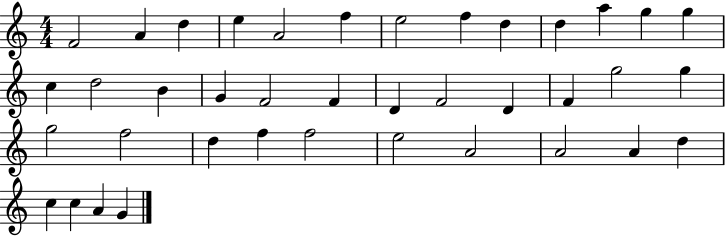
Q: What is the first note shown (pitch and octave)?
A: F4